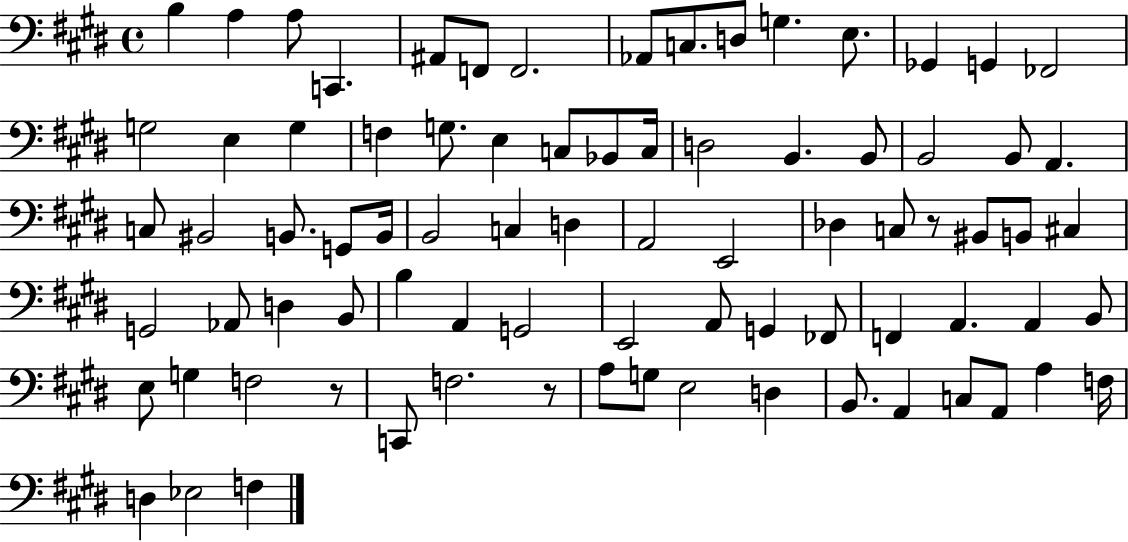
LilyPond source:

{
  \clef bass
  \time 4/4
  \defaultTimeSignature
  \key e \major
  b4 a4 a8 c,4. | ais,8 f,8 f,2. | aes,8 c8. d8 g4. e8. | ges,4 g,4 fes,2 | \break g2 e4 g4 | f4 g8. e4 c8 bes,8 c16 | d2 b,4. b,8 | b,2 b,8 a,4. | \break c8 bis,2 b,8. g,8 b,16 | b,2 c4 d4 | a,2 e,2 | des4 c8 r8 bis,8 b,8 cis4 | \break g,2 aes,8 d4 b,8 | b4 a,4 g,2 | e,2 a,8 g,4 fes,8 | f,4 a,4. a,4 b,8 | \break e8 g4 f2 r8 | c,8 f2. r8 | a8 g8 e2 d4 | b,8. a,4 c8 a,8 a4 f16 | \break d4 ees2 f4 | \bar "|."
}